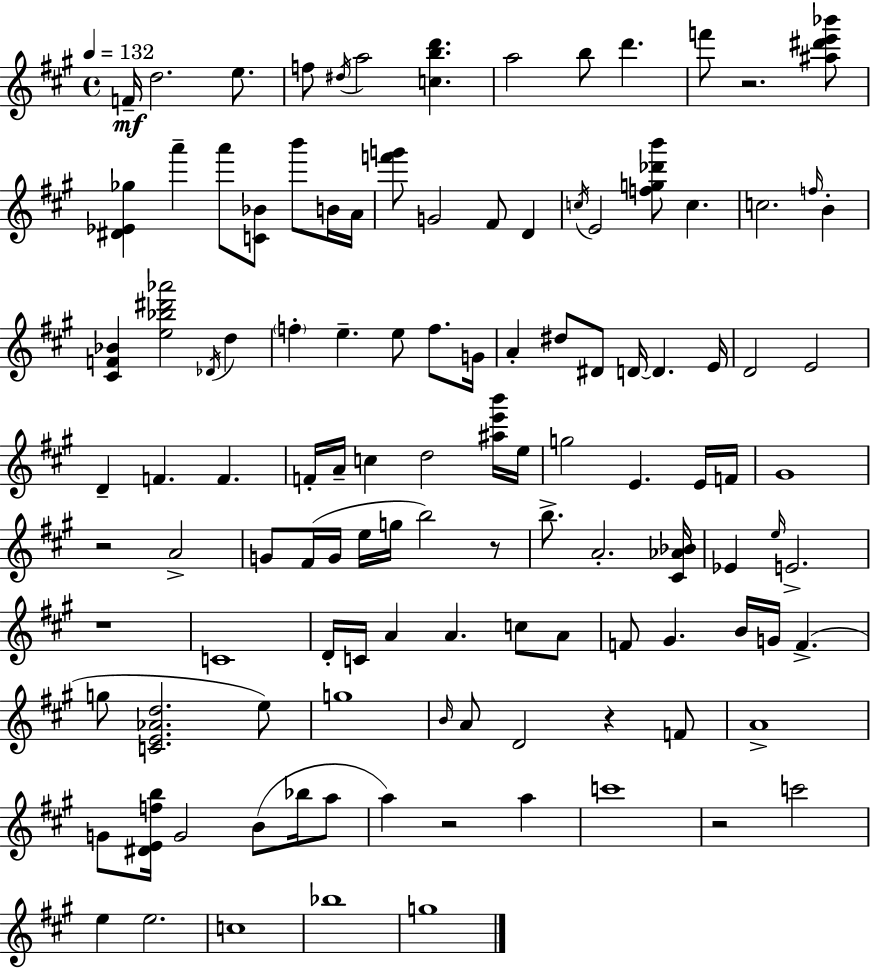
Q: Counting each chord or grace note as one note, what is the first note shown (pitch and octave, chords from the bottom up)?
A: F4